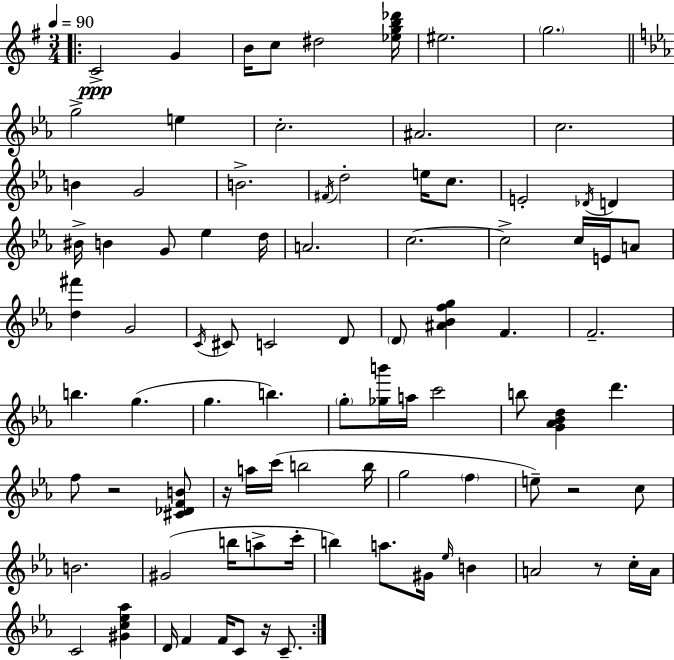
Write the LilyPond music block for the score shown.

{
  \clef treble
  \numericTimeSignature
  \time 3/4
  \key e \minor
  \tempo 4 = 90
  \repeat volta 2 { \bar ".|:" c'2->\ppp g'4 | b'16 c''8 dis''2 <ees'' g'' b'' des'''>16 | eis''2. | \parenthesize g''2. | \break \bar "||" \break \key c \minor g''2-> e''4 | c''2.-. | ais'2. | c''2. | \break b'4 g'2 | b'2.-> | \acciaccatura { fis'16 } d''2-. e''16 c''8. | e'2-. \acciaccatura { des'16 } d'4 | \break bis'16-> b'4 g'8 ees''4 d''16 | a'2. | c''2.~ | c''2-> c''16 e'16 a'8 | \break <d'' fis'''>4 g'2 | \acciaccatura { c'16 } cis'8 c'2 d'8 | \parenthesize d'8 <ais' bes' f'' g''>4 f'4. | f'2.-- | \break b''4. g''4.( | g''4. b''4.) | \parenthesize g''8-. <ges'' b'''>16 a''16 c'''2 | b''8 <g' aes' bes' d''>4 d'''4. | \break f''8 r2 <cis' des' f' b'>8 | r16 a''16 c'''16( b''2 b''16 | g''2 \parenthesize f''4 | e''8--) r2 c''8 | \break b'2. | gis'2( b''16 a''8-> c'''16-. | b''4) a''8. gis'16 \grace { ees''16 } b'4 | a'2 r8 c''16-. a'16 | \break c'2 <gis' c'' ees'' aes''>4 | d'16 f'4 f'16 c'8 r16 c'8.-- | }
}